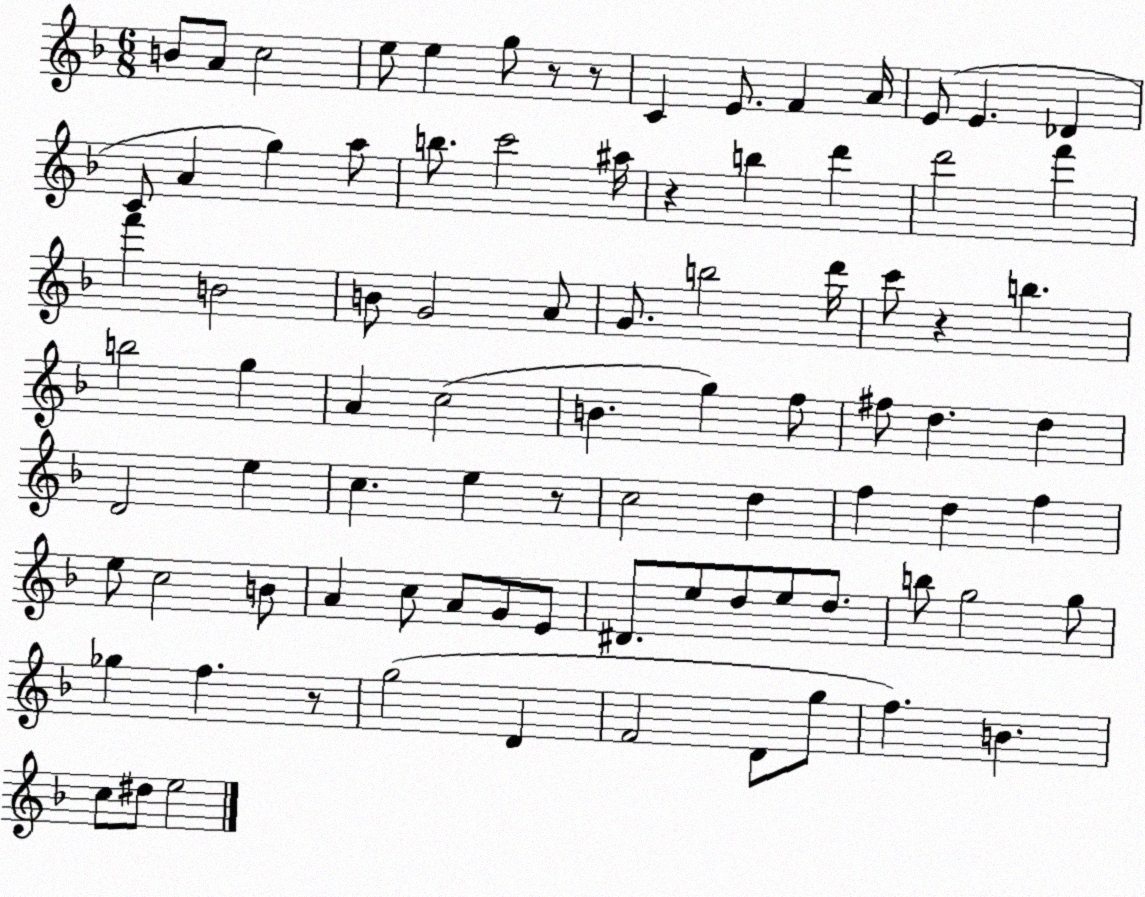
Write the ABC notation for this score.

X:1
T:
M:6/8
L:1/8
K:F
=B A c4 | e e2 g z z | C2 E3/2 F2 A/2 | (E E3 _D2 |
C A2 g2) a | =b3/2 c'4 ^a/2 | z2 =b2 d'2 | d'4 f'2 |
f'2 =B4 | =B G4 A | G3/2 =b4 d'/2 | c' z2 =b3 |
=b4 g2 | A2 (c4 | =B3 g2) f | ^f d3 d2 |
D4 e2 | c3 e2 z | c4 d2 | f2 d2 f2 |
e c4 =B | A2 c A G E | ^D3/2 e =d e =d3/2 | =b g4 g |
_g2 f3 z | (g4 D2 | F4 D g | f3) =B3 |
c ^d e4 |]